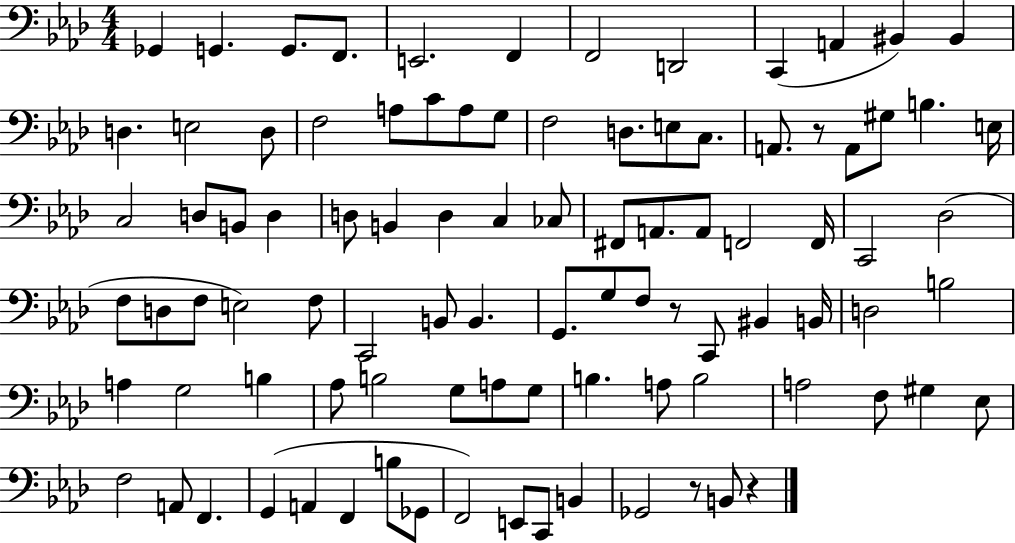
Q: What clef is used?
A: bass